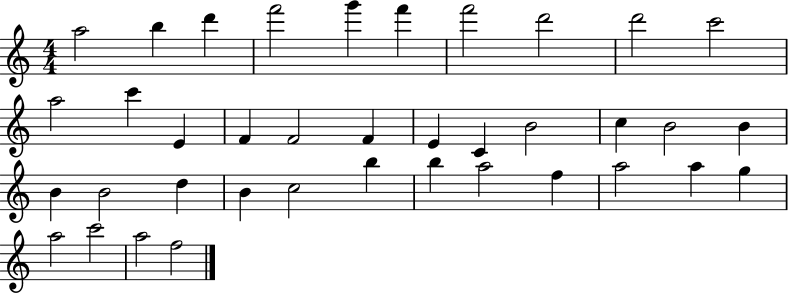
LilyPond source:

{
  \clef treble
  \numericTimeSignature
  \time 4/4
  \key c \major
  a''2 b''4 d'''4 | f'''2 g'''4 f'''4 | f'''2 d'''2 | d'''2 c'''2 | \break a''2 c'''4 e'4 | f'4 f'2 f'4 | e'4 c'4 b'2 | c''4 b'2 b'4 | \break b'4 b'2 d''4 | b'4 c''2 b''4 | b''4 a''2 f''4 | a''2 a''4 g''4 | \break a''2 c'''2 | a''2 f''2 | \bar "|."
}